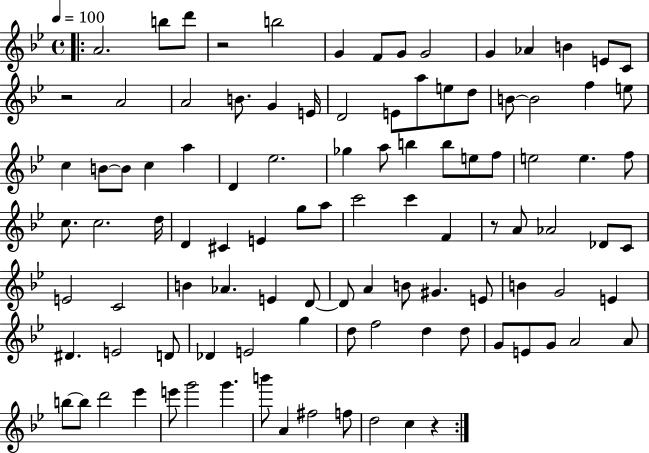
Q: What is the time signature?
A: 4/4